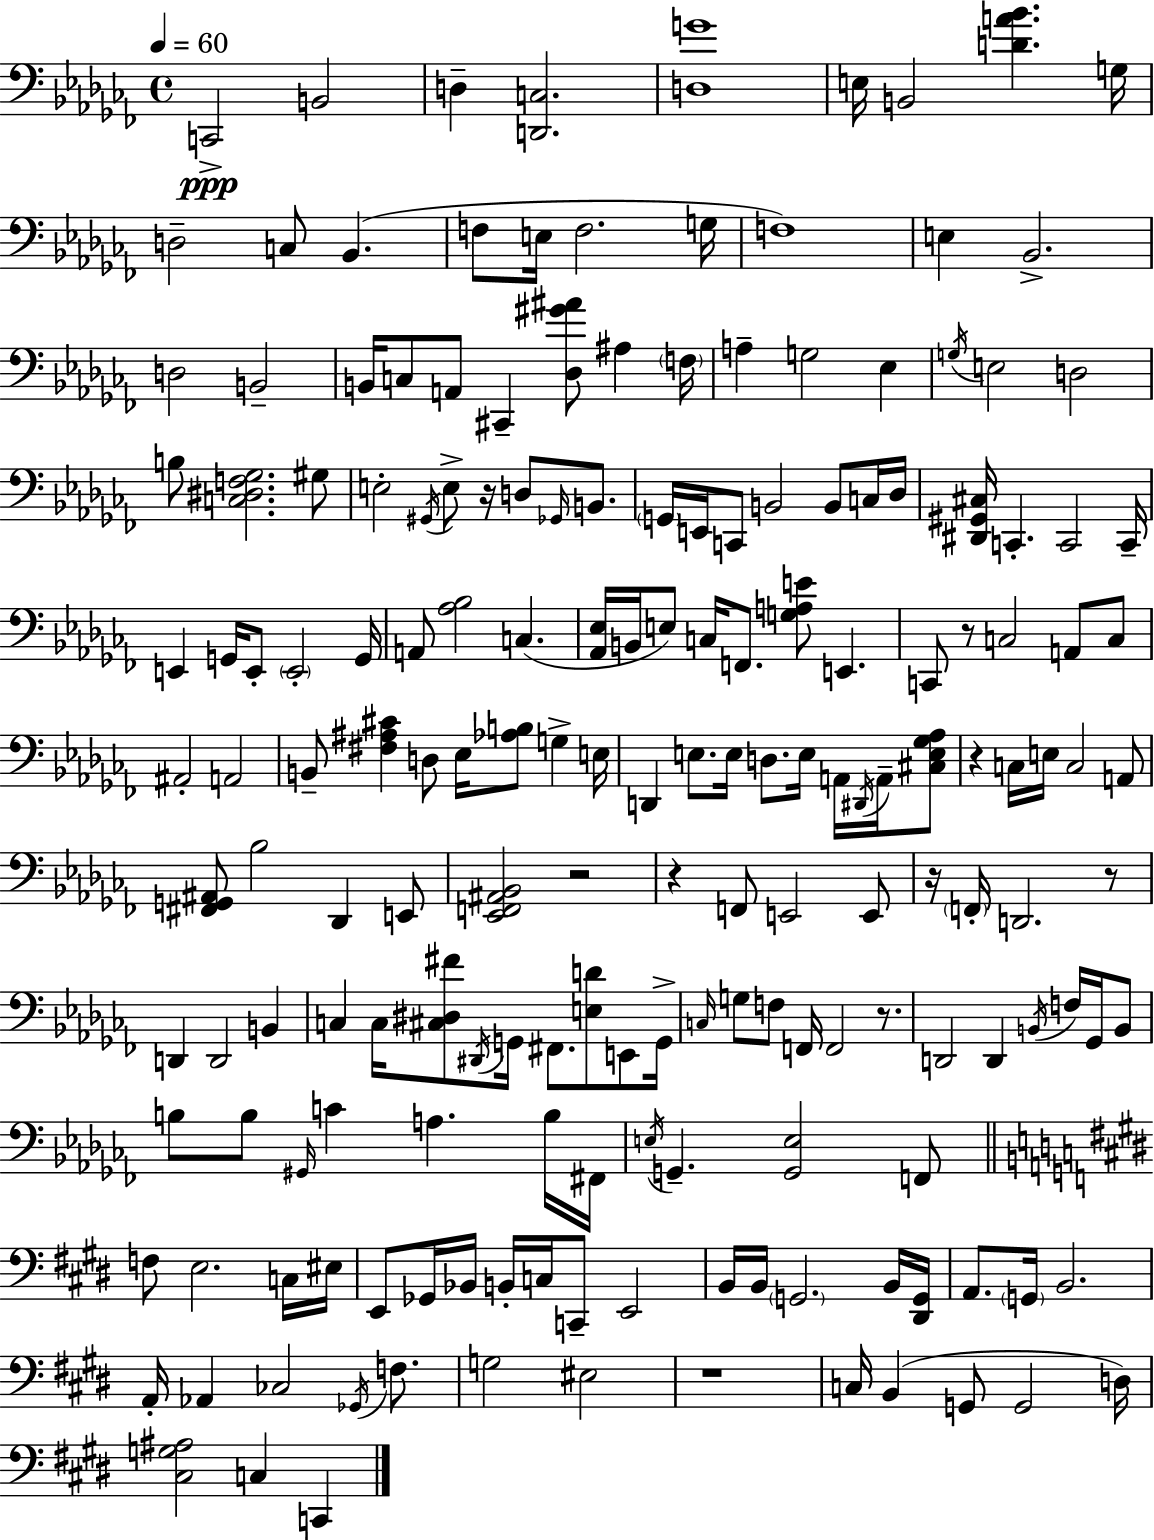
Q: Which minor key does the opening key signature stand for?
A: Ab minor